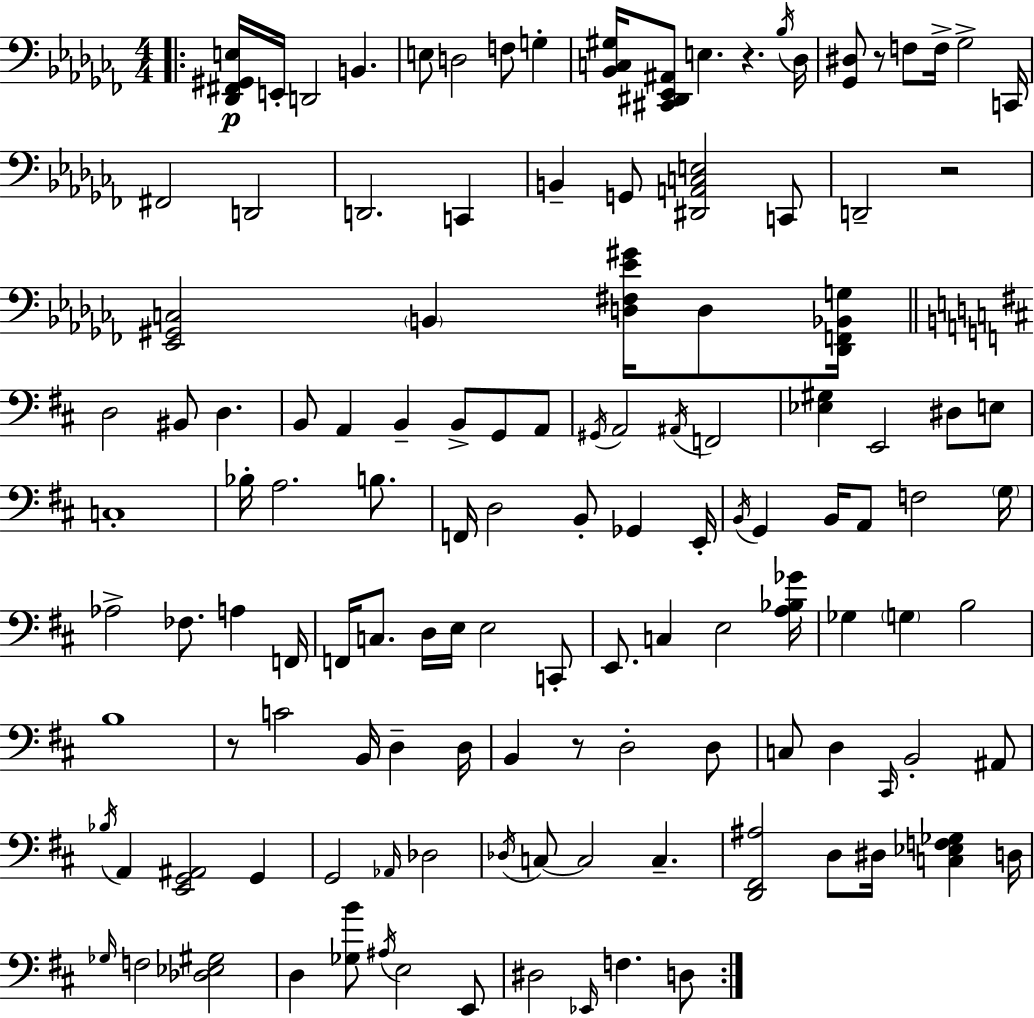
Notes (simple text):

[Db2,F#2,G#2,E3]/s E2/s D2/h B2/q. E3/e D3/h F3/e G3/q [Bb2,C3,G#3]/s [C#2,D#2,Eb2,A#2]/e E3/q. R/q. {Bb3/s} Db3/s [Gb2,D#3]/e R/e F3/e F3/s Gb3/h C2/s F#2/h D2/h D2/h. C2/q B2/q G2/e [D#2,A2,C3,E3]/h C2/e D2/h R/h [Eb2,G#2,C3]/h B2/q [D3,F#3,Eb4,G#4]/s D3/e [Db2,F2,Bb2,G3]/s D3/h B#2/e D3/q. B2/e A2/q B2/q B2/e G2/e A2/e {G#2/s} A2/h {A#2/s} F2/h [Eb3,G#3]/q E2/h D#3/e E3/e C3/w Bb3/s A3/h. B3/e. F2/s D3/h B2/e Gb2/q E2/s {B2/s} G2/q B2/s A2/e F3/h G3/s Ab3/h Fb3/e. A3/q F2/s F2/s C3/e. D3/s E3/s E3/h C2/e E2/e. C3/q E3/h [A3,Bb3,Gb4]/s Gb3/q G3/q B3/h B3/w R/e C4/h B2/s D3/q D3/s B2/q R/e D3/h D3/e C3/e D3/q {C#2/s} B2/h A#2/e {Bb3/s} A2/q [E2,G2,A#2]/h G2/q G2/h {Ab2/s} Db3/h {Db3/s} C3/e C3/h C3/q. [D2,F#2,A#3]/h D3/e D#3/s [C3,Eb3,F3,Gb3]/q D3/s {Gb3/s} F3/h [Db3,Eb3,G#3]/h D3/q [Gb3,B4]/e {A#3/s} E3/h E2/e D#3/h {Eb2/s} F3/q. D3/e